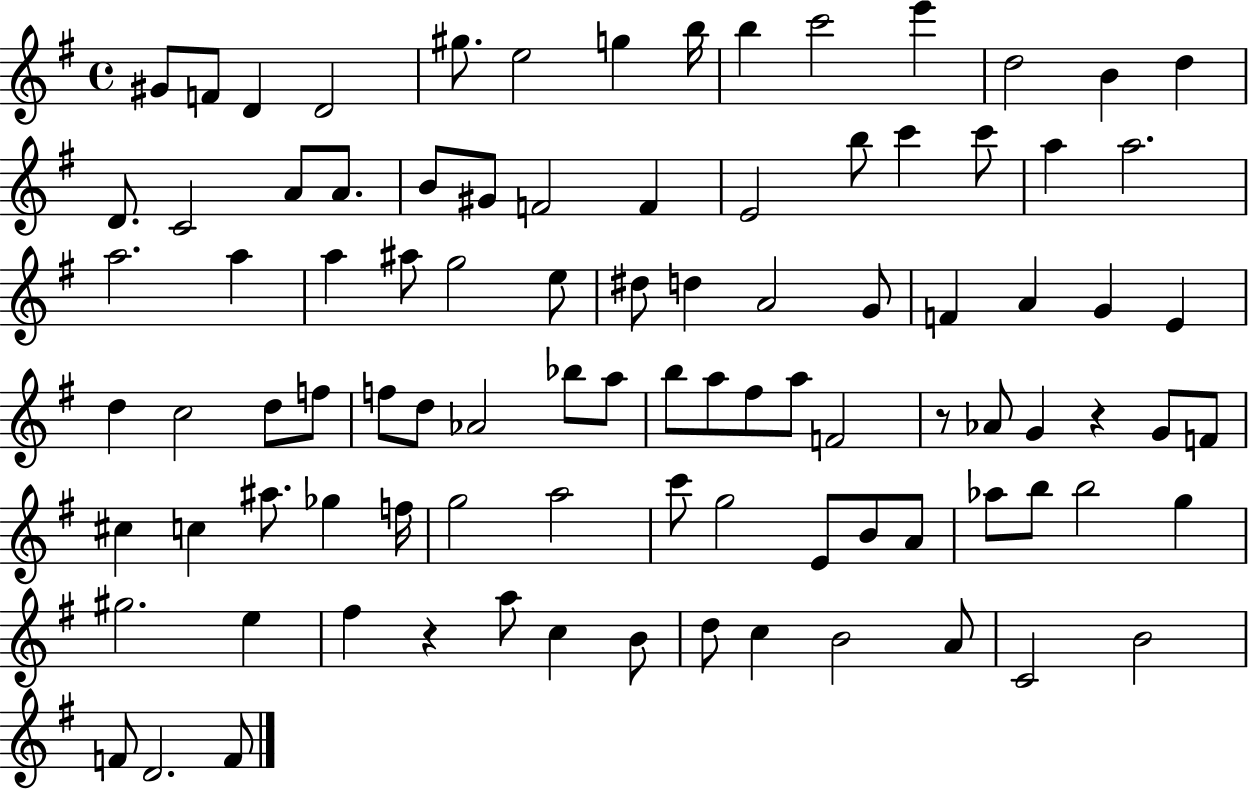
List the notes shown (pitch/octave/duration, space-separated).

G#4/e F4/e D4/q D4/h G#5/e. E5/h G5/q B5/s B5/q C6/h E6/q D5/h B4/q D5/q D4/e. C4/h A4/e A4/e. B4/e G#4/e F4/h F4/q E4/h B5/e C6/q C6/e A5/q A5/h. A5/h. A5/q A5/q A#5/e G5/h E5/e D#5/e D5/q A4/h G4/e F4/q A4/q G4/q E4/q D5/q C5/h D5/e F5/e F5/e D5/e Ab4/h Bb5/e A5/e B5/e A5/e F#5/e A5/e F4/h R/e Ab4/e G4/q R/q G4/e F4/e C#5/q C5/q A#5/e. Gb5/q F5/s G5/h A5/h C6/e G5/h E4/e B4/e A4/e Ab5/e B5/e B5/h G5/q G#5/h. E5/q F#5/q R/q A5/e C5/q B4/e D5/e C5/q B4/h A4/e C4/h B4/h F4/e D4/h. F4/e